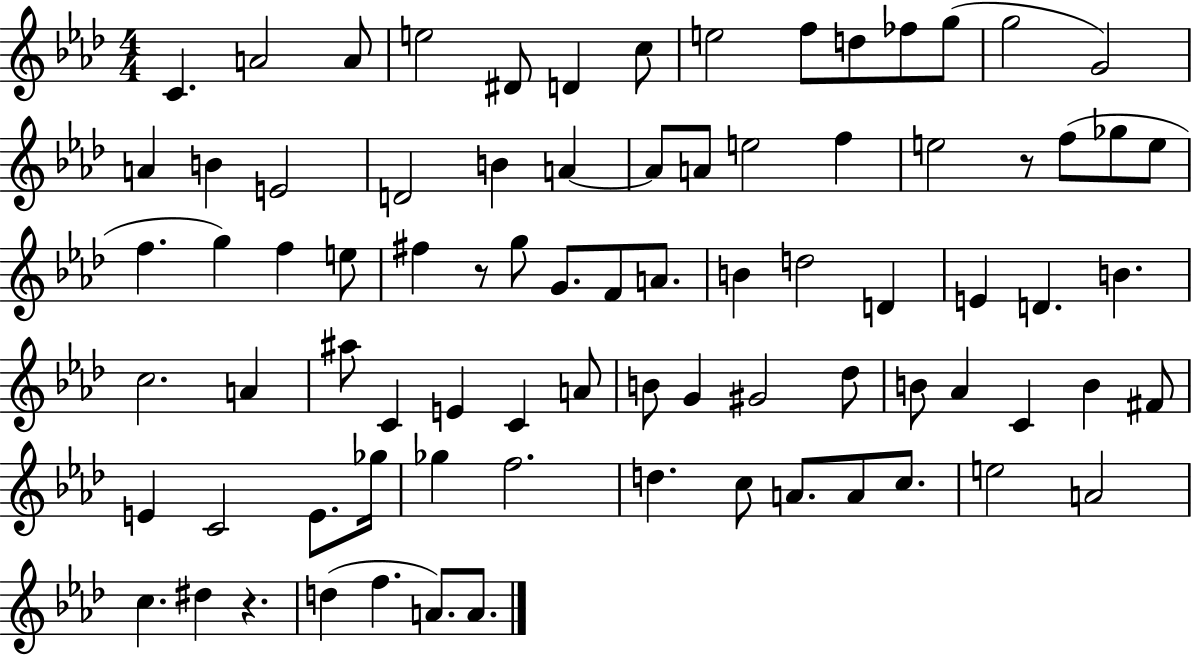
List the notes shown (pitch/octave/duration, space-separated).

C4/q. A4/h A4/e E5/h D#4/e D4/q C5/e E5/h F5/e D5/e Fb5/e G5/e G5/h G4/h A4/q B4/q E4/h D4/h B4/q A4/q A4/e A4/e E5/h F5/q E5/h R/e F5/e Gb5/e E5/e F5/q. G5/q F5/q E5/e F#5/q R/e G5/e G4/e. F4/e A4/e. B4/q D5/h D4/q E4/q D4/q. B4/q. C5/h. A4/q A#5/e C4/q E4/q C4/q A4/e B4/e G4/q G#4/h Db5/e B4/e Ab4/q C4/q B4/q F#4/e E4/q C4/h E4/e. Gb5/s Gb5/q F5/h. D5/q. C5/e A4/e. A4/e C5/e. E5/h A4/h C5/q. D#5/q R/q. D5/q F5/q. A4/e. A4/e.